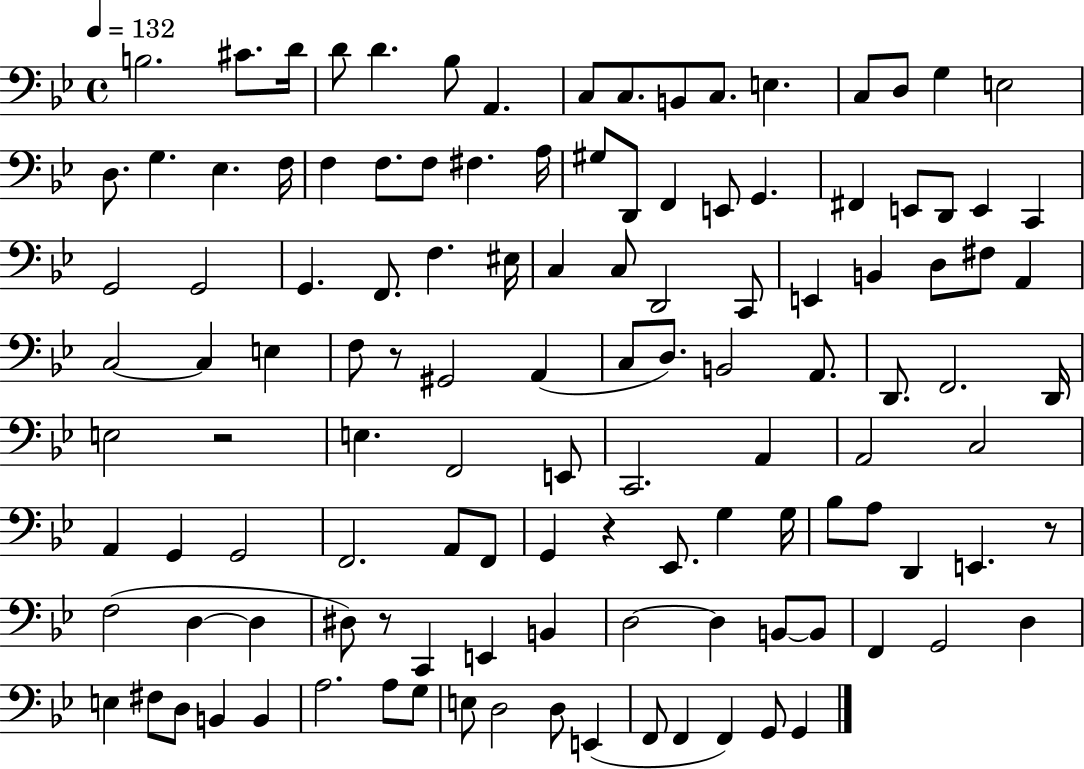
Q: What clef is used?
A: bass